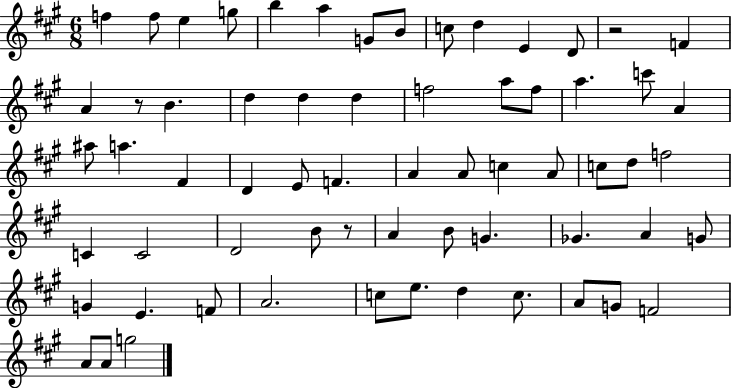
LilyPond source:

{
  \clef treble
  \numericTimeSignature
  \time 6/8
  \key a \major
  f''4 f''8 e''4 g''8 | b''4 a''4 g'8 b'8 | c''8 d''4 e'4 d'8 | r2 f'4 | \break a'4 r8 b'4. | d''4 d''4 d''4 | f''2 a''8 f''8 | a''4. c'''8 a'4 | \break ais''8 a''4. fis'4 | d'4 e'8 f'4. | a'4 a'8 c''4 a'8 | c''8 d''8 f''2 | \break c'4 c'2 | d'2 b'8 r8 | a'4 b'8 g'4. | ges'4. a'4 g'8 | \break g'4 e'4. f'8 | a'2. | c''8 e''8. d''4 c''8. | a'8 g'8 f'2 | \break a'8 a'8 g''2 | \bar "|."
}